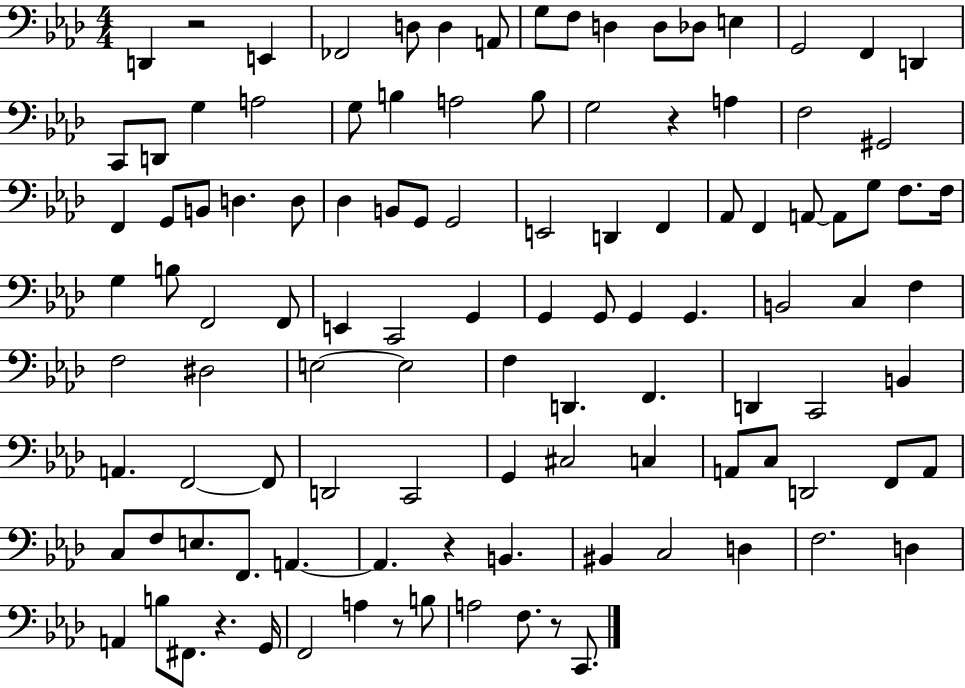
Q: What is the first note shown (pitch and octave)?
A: D2